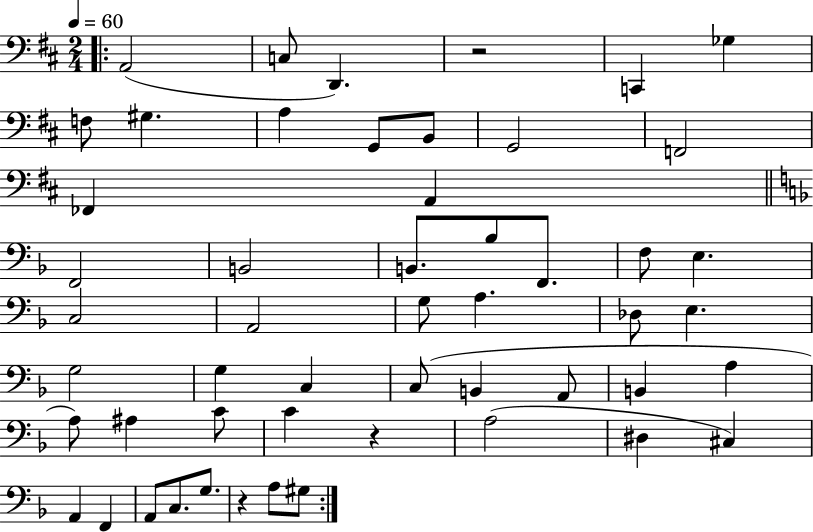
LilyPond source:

{
  \clef bass
  \numericTimeSignature
  \time 2/4
  \key d \major
  \tempo 4 = 60
  \repeat volta 2 { \bar ".|:" a,2( | c8 d,4.) | r2 | c,4 ges4 | \break f8 gis4. | a4 g,8 b,8 | g,2 | f,2 | \break fes,4 a,4 | \bar "||" \break \key f \major f,2 | b,2 | b,8. bes8 f,8. | f8 e4. | \break c2 | a,2 | g8 a4. | des8 e4. | \break g2 | g4 c4 | c8( b,4 a,8 | b,4 a4 | \break a8) ais4 c'8 | c'4 r4 | a2( | dis4 cis4) | \break a,4 f,4 | a,8 c8. g8. | r4 a8 gis8 | }
}